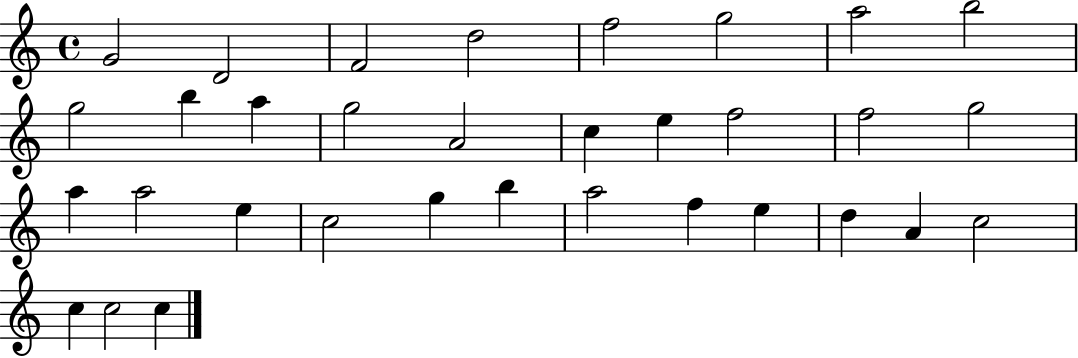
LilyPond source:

{
  \clef treble
  \time 4/4
  \defaultTimeSignature
  \key c \major
  g'2 d'2 | f'2 d''2 | f''2 g''2 | a''2 b''2 | \break g''2 b''4 a''4 | g''2 a'2 | c''4 e''4 f''2 | f''2 g''2 | \break a''4 a''2 e''4 | c''2 g''4 b''4 | a''2 f''4 e''4 | d''4 a'4 c''2 | \break c''4 c''2 c''4 | \bar "|."
}